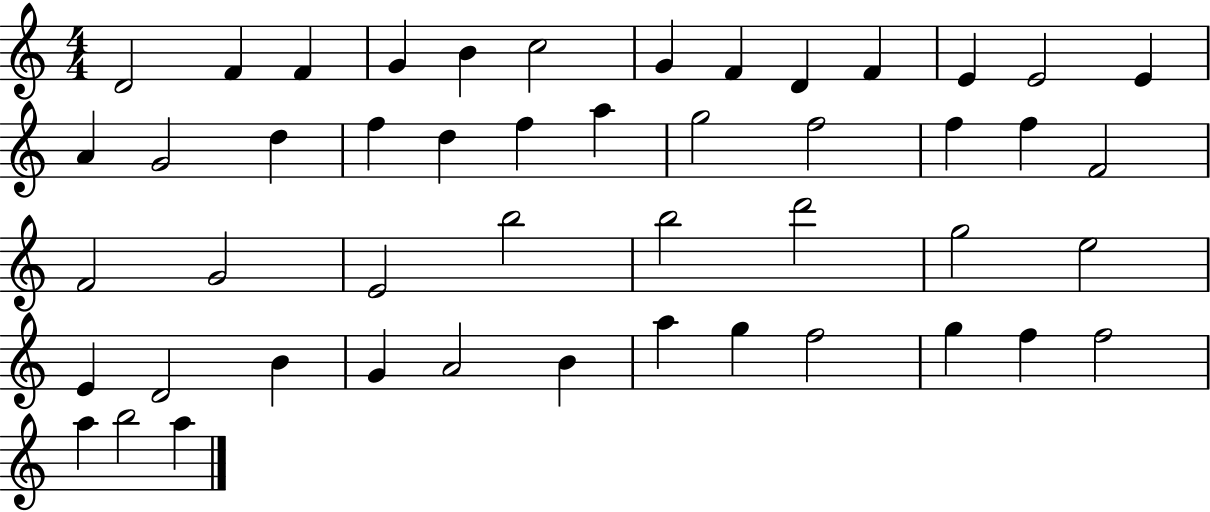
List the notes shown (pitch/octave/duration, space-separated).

D4/h F4/q F4/q G4/q B4/q C5/h G4/q F4/q D4/q F4/q E4/q E4/h E4/q A4/q G4/h D5/q F5/q D5/q F5/q A5/q G5/h F5/h F5/q F5/q F4/h F4/h G4/h E4/h B5/h B5/h D6/h G5/h E5/h E4/q D4/h B4/q G4/q A4/h B4/q A5/q G5/q F5/h G5/q F5/q F5/h A5/q B5/h A5/q